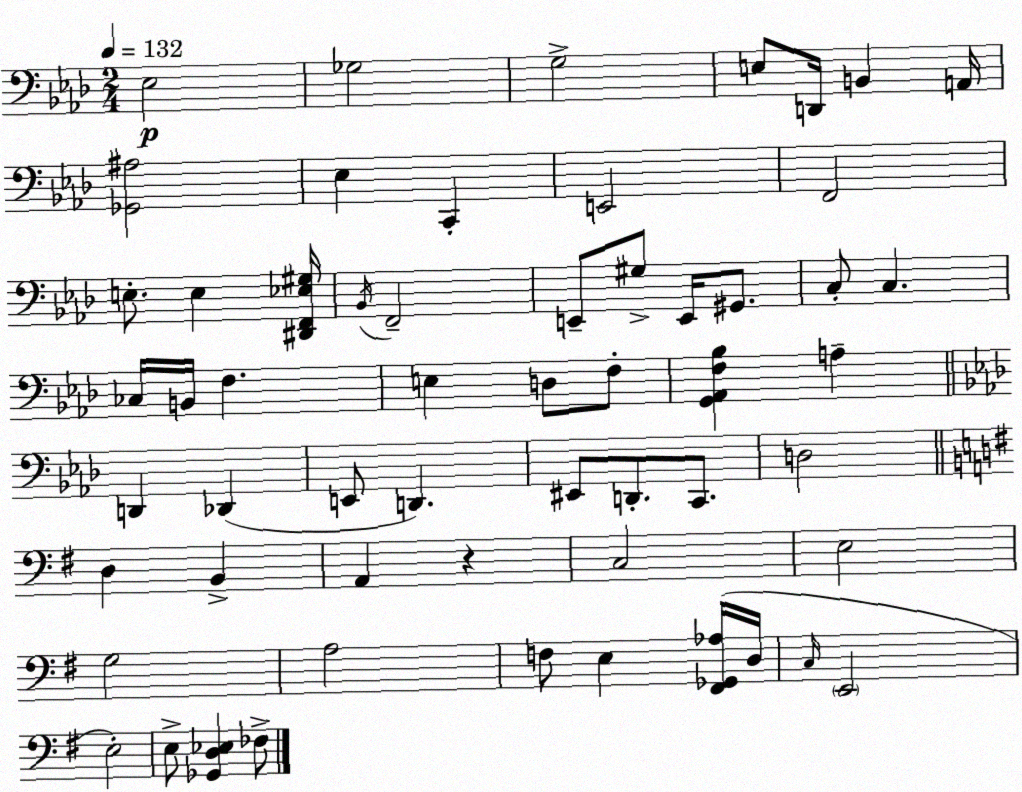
X:1
T:
M:2/4
L:1/8
Q:1/4=132
K:Fm clef=bass
!p!E,4 | _G,4 | !accent!G,4 | =E, =D,,/2 =B,,2 =A,,/2 |
[_G,,^A,]4 | E,2 .C,,2 | =E,,4 | F,,4 |
.=E,3/2 =E,2 [^D,,F,,_E,^G,]/2 | {/B,,/2} !tenuto!F,,4 | !tenuto!=E,, !accent!^G, =E,,/2 ^G,,3/2 | .C, C,3 |
_C,/2 =B,,/2 F,3 | =E,2 =D, .F, | [G,,A,,F,B,]2 !tenuto!=A,2 ||
K:Ab clef=bass
=D,,2 (_D,,2 | =E,, =D,,3) | ^E,, .=D,,3/2 C,,3/2 | =D,4 ||
K:Em clef=bass
D,2 !accent!B,,2 | A,,2 z2 | C,4 | E,4 |
G,4 | A,4 | =F, E,2 ([^F,,_G,,_A,]/2 D,/2 | {C,/2} E,,4 |
.E,4) | !accent!E, [_G,,D,_E,]2 !accent!_F, |]